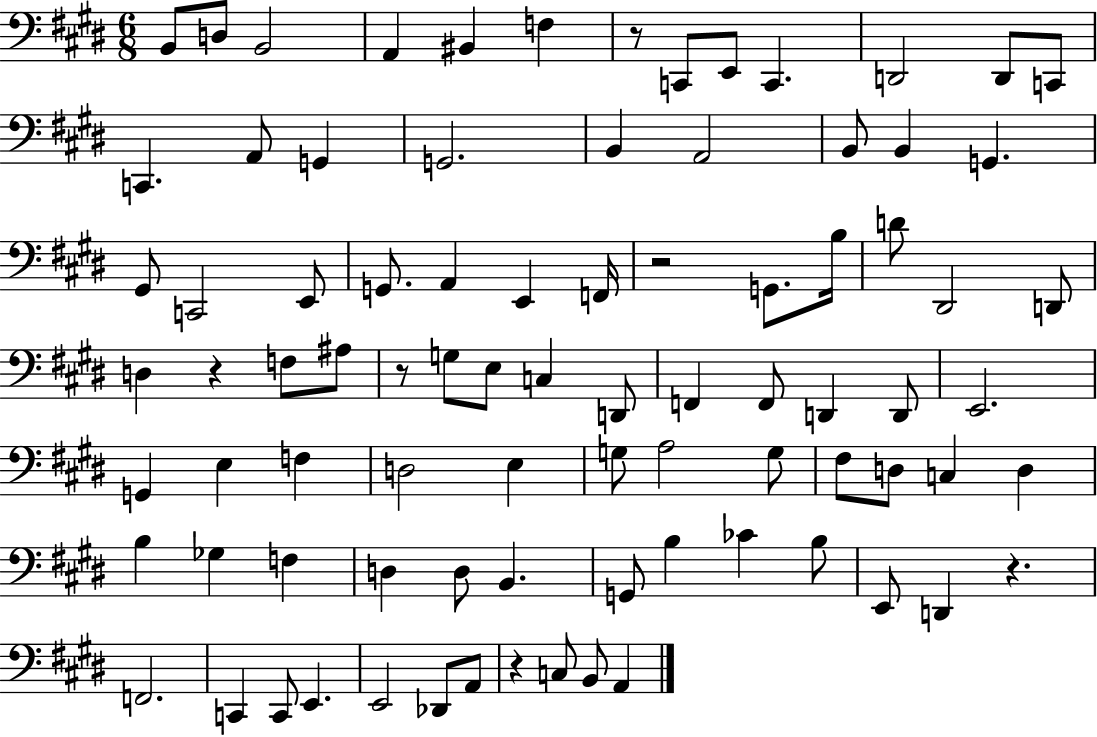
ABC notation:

X:1
T:
M:6/8
L:1/8
K:E clef=bass
B,, =D, B,,4 | A,,2 ^B,,2 =F,2 | z =C,, E,, =C,,3 | =D,,4 =D,, =C,, |
=C,,3 A,, =G,,2 | =G,,6 | B,,2 A,,4 | B,, B,,2 =G,,3 |
G,, =C,,4 E,, | =G,,3/2 A,,2 E,,2 =F,,/2 | z4 =G,,3/2 B,/2 | =D ^D,,4 =D,, |
=D,2 z2 =F, ^A, | z =G, E, =C,2 =D,, | =F,,2 =F,, =D,,2 =D,, | E,,6 |
=G,,2 E,2 =F,2 | =D,4 E,2 | =G, A,4 =G, | F, =D, =C,2 =D,2 |
B,2 _G,2 =F,2 | =D,2 =D, B,,3 | =G,, B,2 _C2 B, | E,, =D,,2 z3 |
=F,,6 | =C,,2 =C,, E,,3 | E,,4 _D,, A,, | z2 =C, B,, A,,2 |]